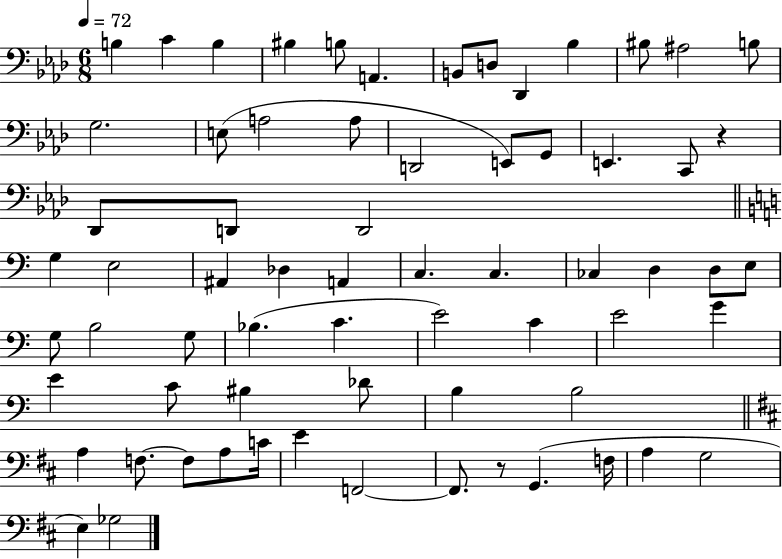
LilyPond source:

{
  \clef bass
  \numericTimeSignature
  \time 6/8
  \key aes \major
  \tempo 4 = 72
  b4 c'4 b4 | bis4 b8 a,4. | b,8 d8 des,4 bes4 | bis8 ais2 b8 | \break g2. | e8( a2 a8 | d,2 e,8) g,8 | e,4. c,8 r4 | \break des,8 d,8 d,2 | \bar "||" \break \key c \major g4 e2 | ais,4 des4 a,4 | c4. c4. | ces4 d4 d8 e8 | \break g8 b2 g8 | bes4.( c'4. | e'2) c'4 | e'2 g'4 | \break e'4 c'8 bis4 des'8 | b4 b2 | \bar "||" \break \key d \major a4 f8.~ f8 a8 c'16 | e'4 f,2~ | f,8. r8 g,4.( f16 | a4 g2 | \break e4) ges2 | \bar "|."
}